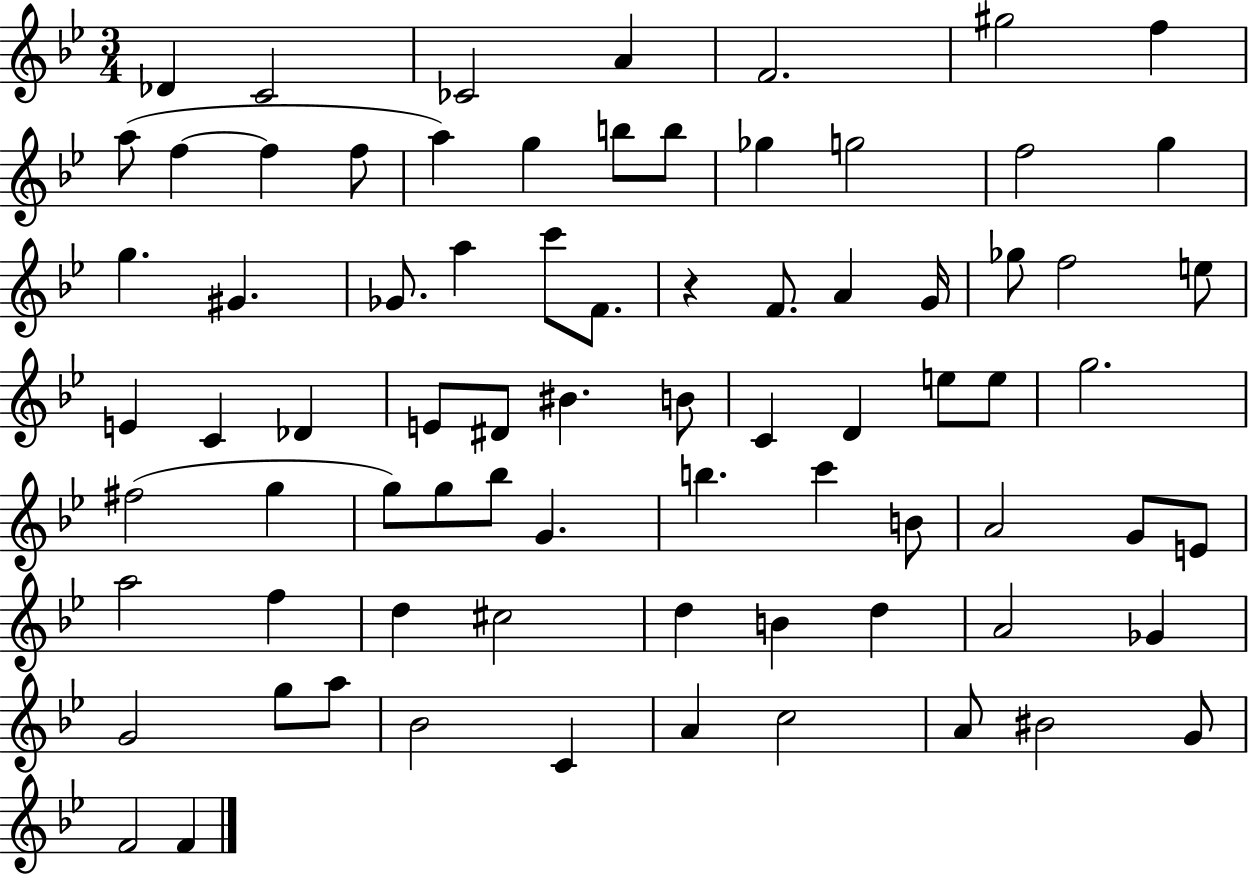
X:1
T:
M:3/4
L:1/8
K:Bb
_D2 C4 | _C4 A2 | F6 | ^g4 f2 |
(a f2- f2 f | a2) g2 =b =b | _g2 =g4 | f4 g2 |
g3 ^G3 | _G3/2 a2 c' F3/2 | z2 F3/2 A2 G/2 | _g f4 =e |
=E2 C2 _D2 | =E ^D ^B3 =B | C2 D2 =e =e | g6 |
(^f4 g2 | g) g b G3 | =b3 c'2 =B | A4 G =E |
a4 f2 | d2 ^c4 | d2 =B2 d2 | A4 _G2 |
G4 g a | B4 C2 | A2 c4 | A ^B4 G |
F4 F2 |]